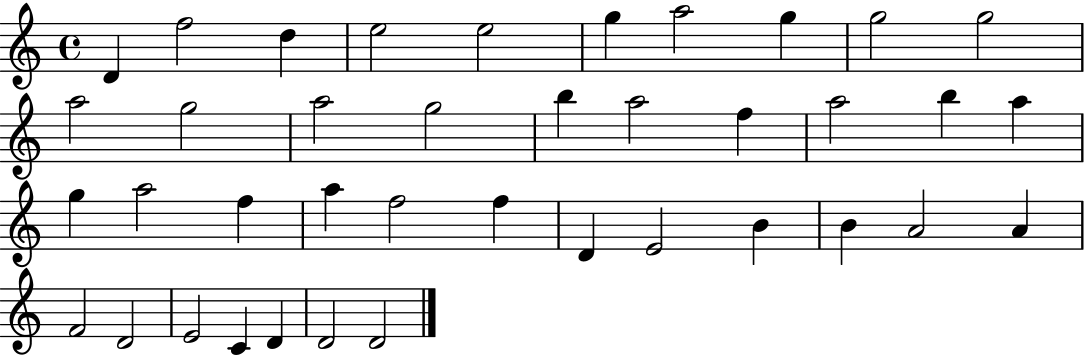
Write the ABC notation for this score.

X:1
T:
M:C
L:1/8
K:C
D2 f4 d2 | e4 e4 | g2 a4 g2 | g4 g4 |
a4 g4 | a4 g4 | b2 a4 f2 | a4 b2 a2 |
g2 a4 f2 | a2 f4 f2 | D2 E4 B2 | B2 A4 A2 |
F4 D4 | E4 C2 D2 | D4 D4 |]